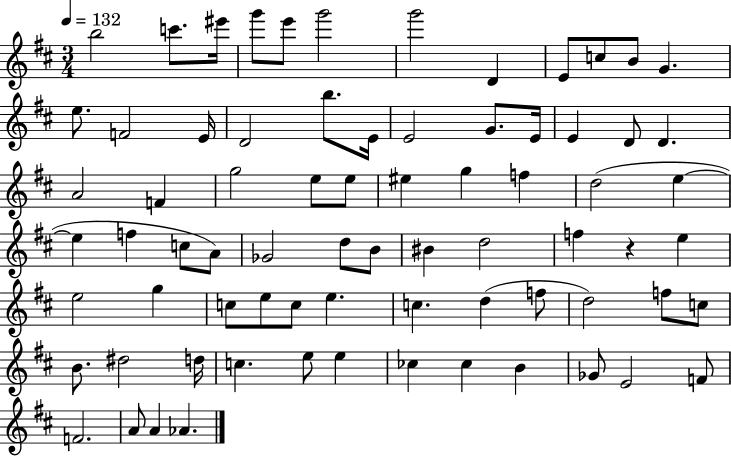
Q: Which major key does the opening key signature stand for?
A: D major